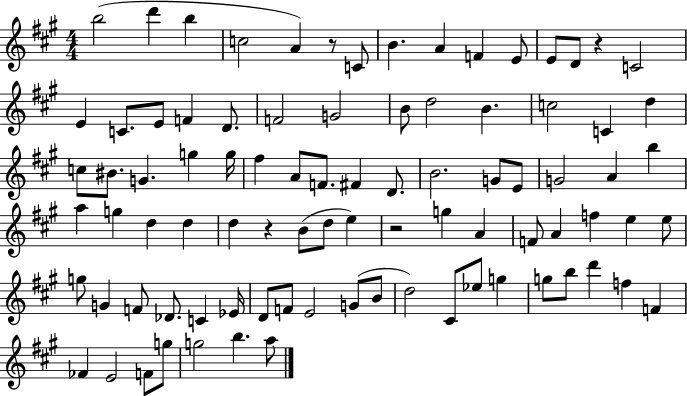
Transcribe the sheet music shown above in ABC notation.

X:1
T:
M:4/4
L:1/8
K:A
(b4 d'2 b2 | =c4 A2) z =C | B3 A2 =F2 E | E D z2 =C4 |
E2 =C3/2 E =F2 D3/2 | =F4 =G4 | B d4 B3 | =c4 =C2 d2 |
=c ^B3/2 =G3 =g2 =g/2 | f2 A =F3/2 ^F2 D3/2 | B6 =G E | =G4 A2 b2 |
a2 =g2 d2 d2 | d2 z2 (B d e2) | z4 =g2 A2 | =F A2 =f2 e2 e |
=g =G2 =F _D3/2 =C2 _E/2 | D =F E4 (=G B | d4) C _e =g2 | =g b d'2 =f2 =F2 |
_F2 E4 =F =g | =g4 b3 a |]